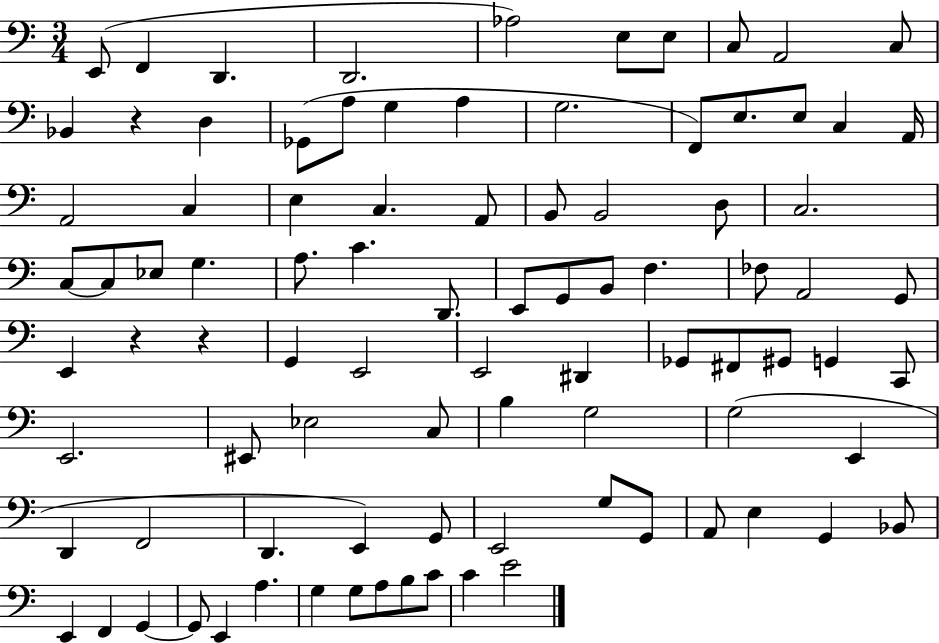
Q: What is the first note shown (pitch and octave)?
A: E2